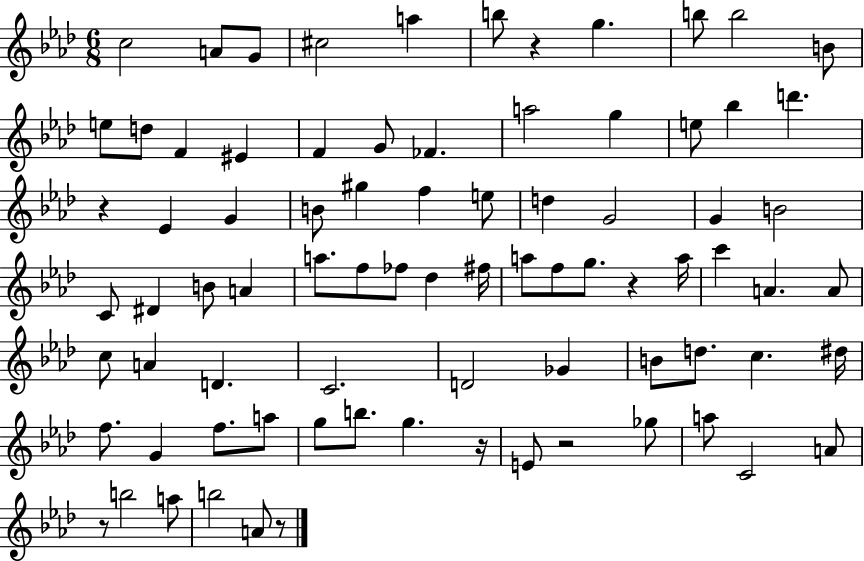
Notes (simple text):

C5/h A4/e G4/e C#5/h A5/q B5/e R/q G5/q. B5/e B5/h B4/e E5/e D5/e F4/q E#4/q F4/q G4/e Fb4/q. A5/h G5/q E5/e Bb5/q D6/q. R/q Eb4/q G4/q B4/e G#5/q F5/q E5/e D5/q G4/h G4/q B4/h C4/e D#4/q B4/e A4/q A5/e. F5/e Fb5/e Db5/q F#5/s A5/e F5/e G5/e. R/q A5/s C6/q A4/q. A4/e C5/e A4/q D4/q. C4/h. D4/h Gb4/q B4/e D5/e. C5/q. D#5/s F5/e. G4/q F5/e. A5/e G5/e B5/e. G5/q. R/s E4/e R/h Gb5/e A5/e C4/h A4/e R/e B5/h A5/e B5/h A4/e R/e